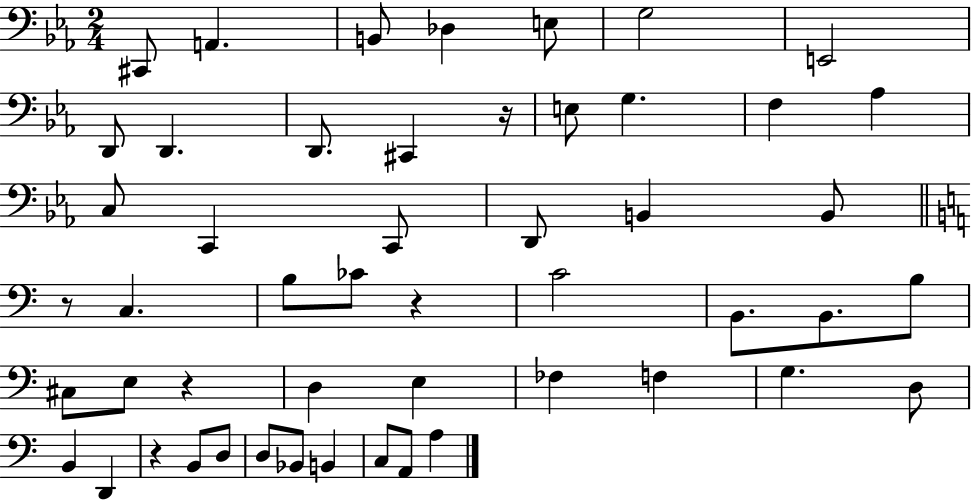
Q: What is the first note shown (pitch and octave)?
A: C#2